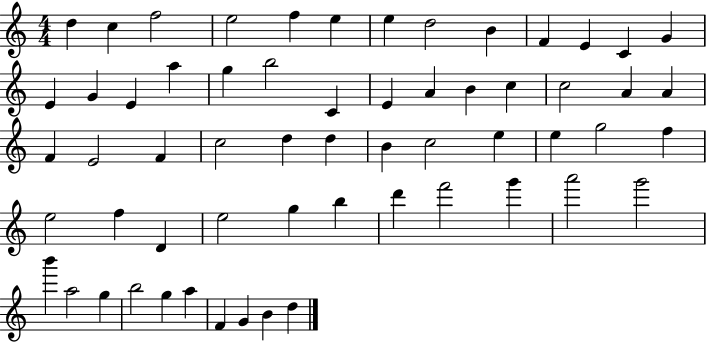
{
  \clef treble
  \numericTimeSignature
  \time 4/4
  \key c \major
  d''4 c''4 f''2 | e''2 f''4 e''4 | e''4 d''2 b'4 | f'4 e'4 c'4 g'4 | \break e'4 g'4 e'4 a''4 | g''4 b''2 c'4 | e'4 a'4 b'4 c''4 | c''2 a'4 a'4 | \break f'4 e'2 f'4 | c''2 d''4 d''4 | b'4 c''2 e''4 | e''4 g''2 f''4 | \break e''2 f''4 d'4 | e''2 g''4 b''4 | d'''4 f'''2 g'''4 | a'''2 g'''2 | \break b'''4 a''2 g''4 | b''2 g''4 a''4 | f'4 g'4 b'4 d''4 | \bar "|."
}